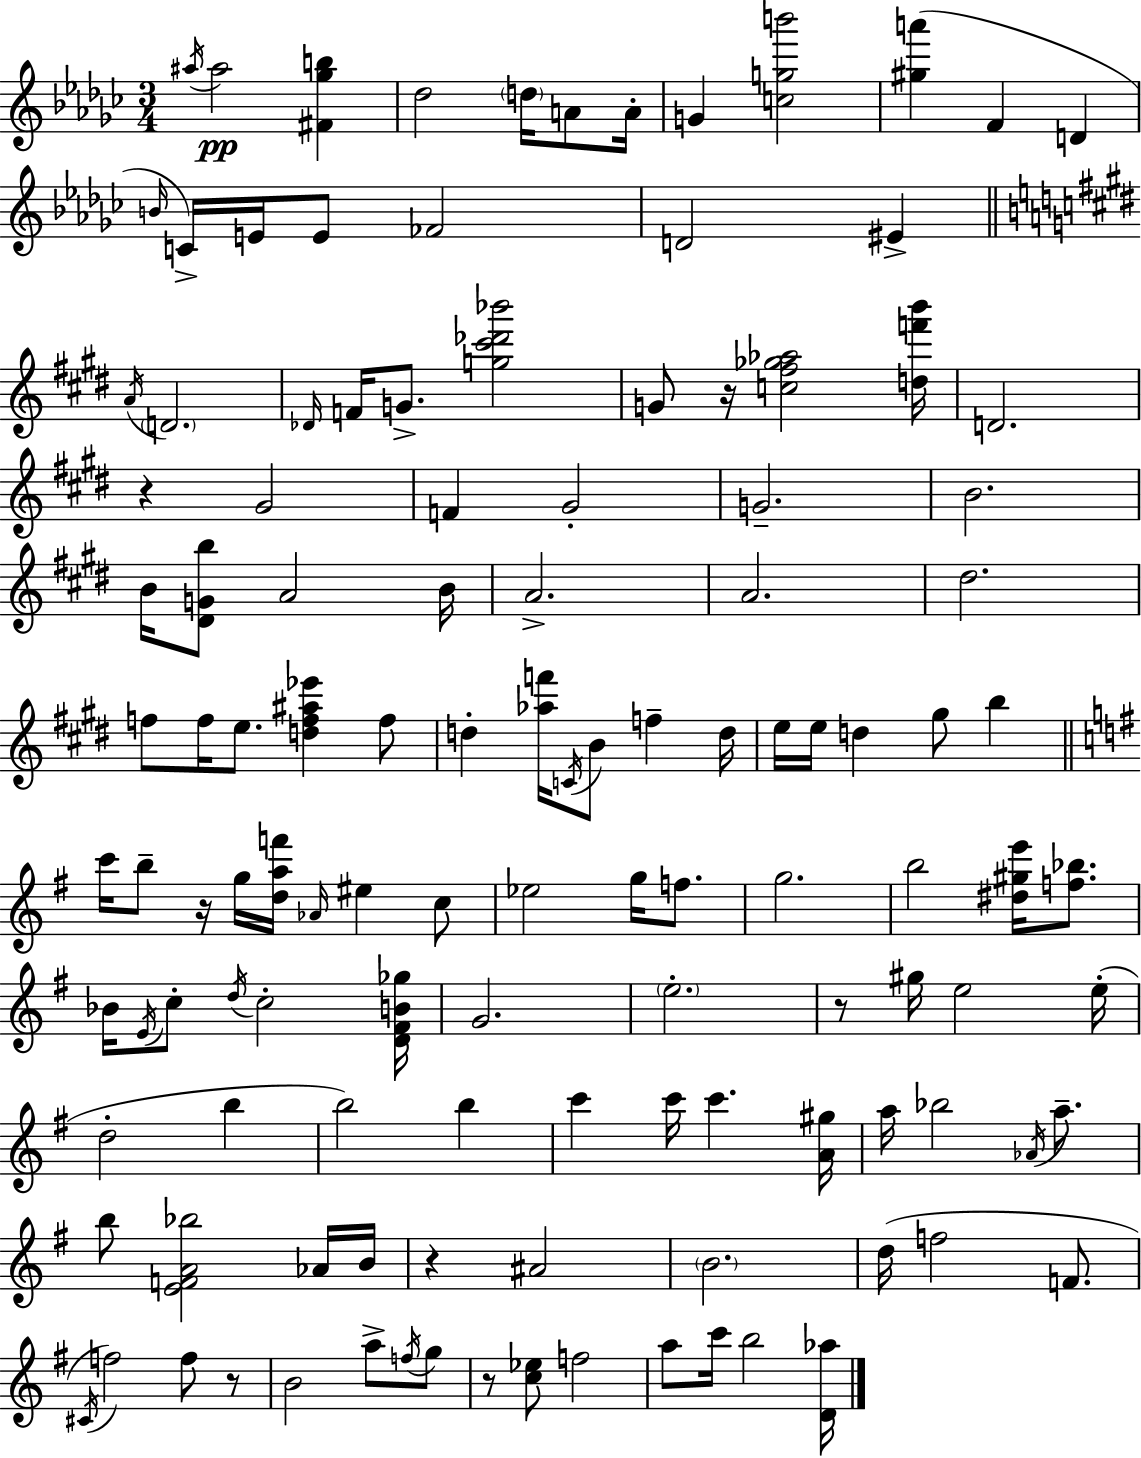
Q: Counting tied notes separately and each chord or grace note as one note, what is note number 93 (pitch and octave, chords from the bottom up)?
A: Ab4